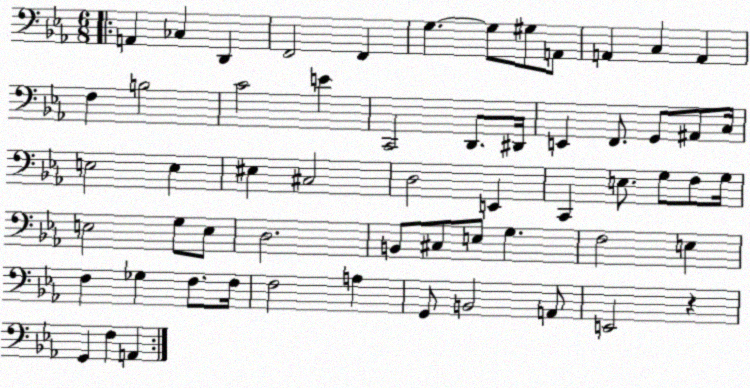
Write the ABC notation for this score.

X:1
T:
M:6/8
L:1/8
K:Eb clef=bass
|: =A,,2 _C,2 D,,2 | F,,4 F,,2 | G,3- G, ^G, =A,, | =A,,2 C,2 =A,,2 |
F,2 =B,4 | C4 =E2 | C,,4 D,,3/2 ^D,,/2 | =E,,2 F,,3/2 G,, ^A,, C,/2 |
=E,4 =E,2 | ^E,2 ^C,4 | D,4 =E,,2 | C,,2 =E,3/2 G, F, G,/2 |
=E,4 G, =E, | D,6 | =B,, ^C, =E, G,3 | F,4 =E,2 |
F,2 _G,2 F,3/2 F,/2 | F,4 =A,2 | G,, =B,,4 =A,, | =E,,4 z2 |
G,,2 F,2 =A,,2 :|